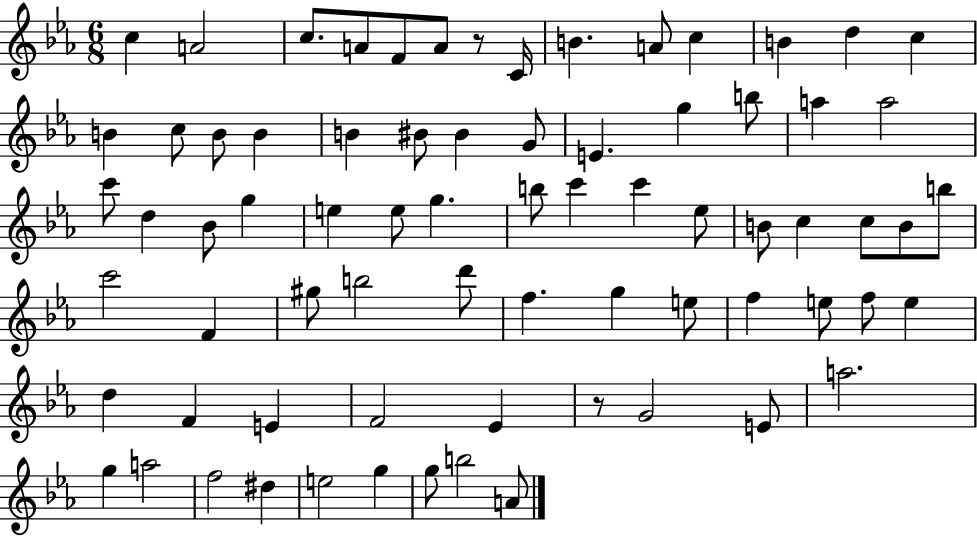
C5/q A4/h C5/e. A4/e F4/e A4/e R/e C4/s B4/q. A4/e C5/q B4/q D5/q C5/q B4/q C5/e B4/e B4/q B4/q B#4/e B#4/q G4/e E4/q. G5/q B5/e A5/q A5/h C6/e D5/q Bb4/e G5/q E5/q E5/e G5/q. B5/e C6/q C6/q Eb5/e B4/e C5/q C5/e B4/e B5/e C6/h F4/q G#5/e B5/h D6/e F5/q. G5/q E5/e F5/q E5/e F5/e E5/q D5/q F4/q E4/q F4/h Eb4/q R/e G4/h E4/e A5/h. G5/q A5/h F5/h D#5/q E5/h G5/q G5/e B5/h A4/e